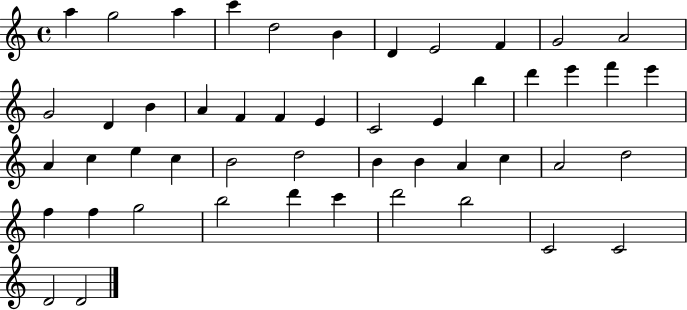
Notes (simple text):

A5/q G5/h A5/q C6/q D5/h B4/q D4/q E4/h F4/q G4/h A4/h G4/h D4/q B4/q A4/q F4/q F4/q E4/q C4/h E4/q B5/q D6/q E6/q F6/q E6/q A4/q C5/q E5/q C5/q B4/h D5/h B4/q B4/q A4/q C5/q A4/h D5/h F5/q F5/q G5/h B5/h D6/q C6/q D6/h B5/h C4/h C4/h D4/h D4/h